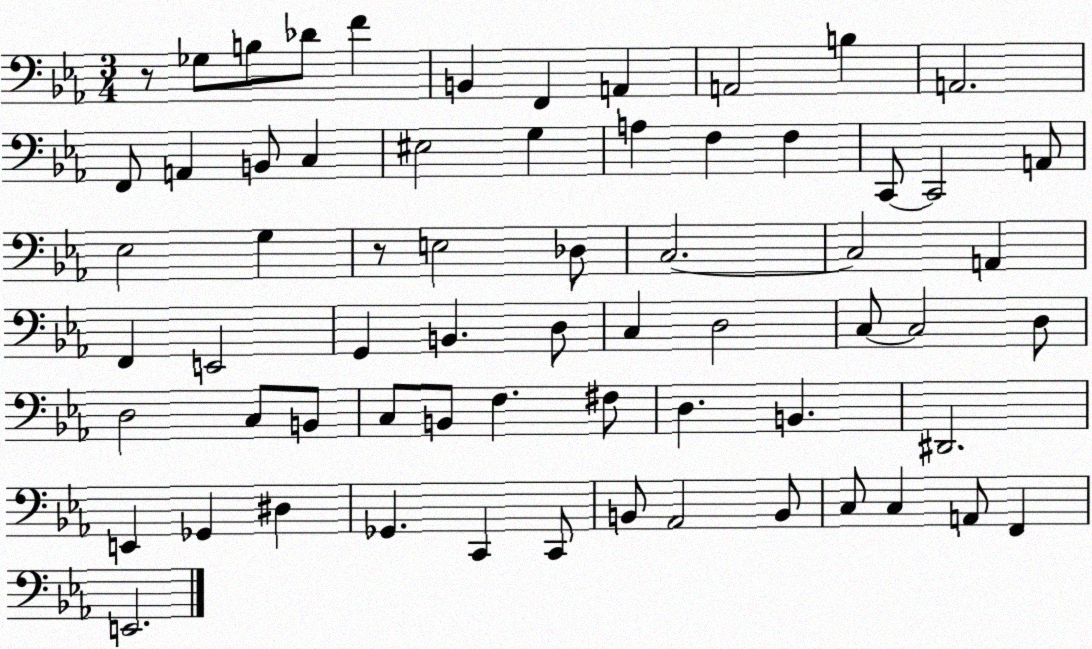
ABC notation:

X:1
T:
M:3/4
L:1/8
K:Eb clef=bass
z _G, =B, _D F2 | =B,,2 F,,2 =A,,2 | =A,,4 =B,2 | =A,,6 |
F,, =A,,2 =B,, C,2 | ^E,4 G,2 | =A,2 F,2 F,2 | C,,- C,,4 =A,, |
E,4 G,2 | z =E,4 _D, | C,6- | C,4 =A,,2 |
F,,2 =E,,4 | G,,2 =B,,3 D, | C,2 D,4 | C,- C,4 D, |
D,4 C, =B,, | C, =B,, F,3 ^F, | D,3 =B,,3 | ^D,,6 |
=E,,2 _G,,2 ^D,2 | _G,,3 C,,2 C,, | =B,, A,,4 =B,, | C, C,2 =A,, F,,2 |
=E,,6 |]